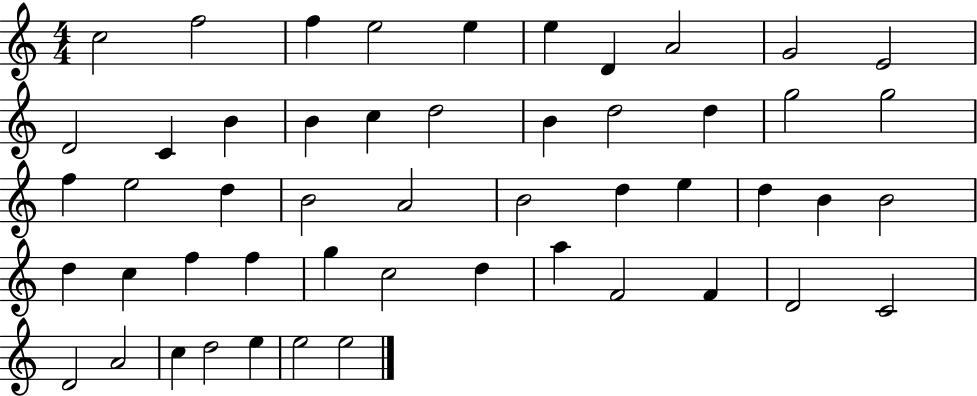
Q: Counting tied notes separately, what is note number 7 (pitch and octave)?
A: D4